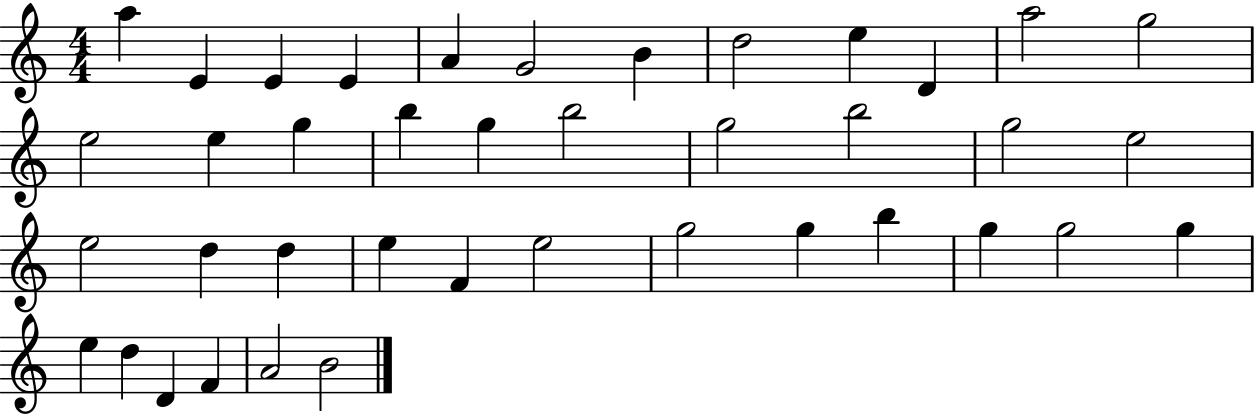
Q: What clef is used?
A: treble